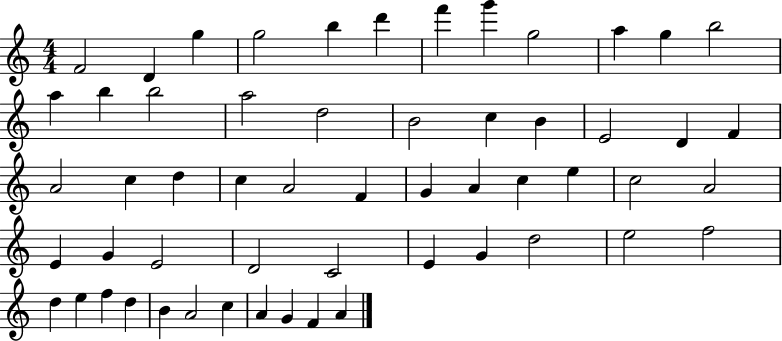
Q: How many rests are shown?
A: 0